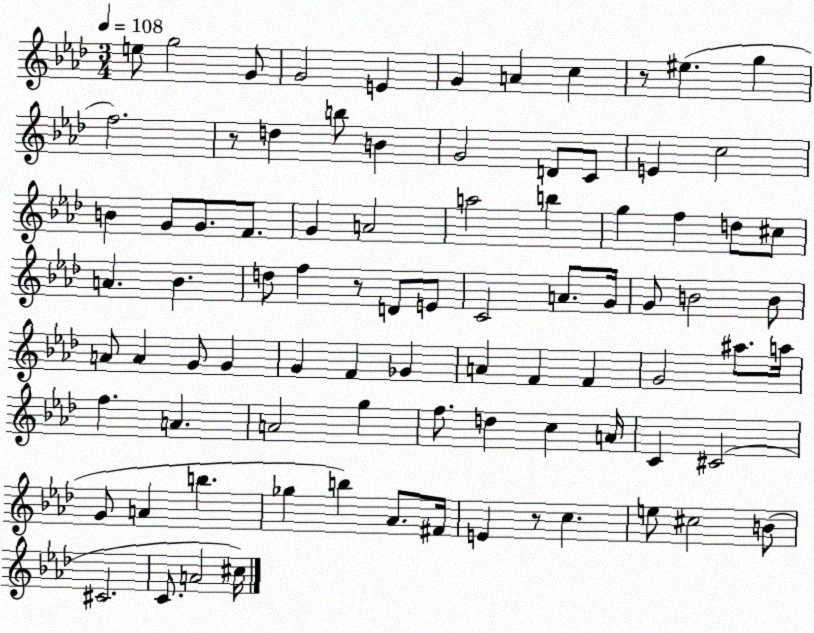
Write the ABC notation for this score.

X:1
T:
M:3/4
L:1/8
Q:1/4=108
K:Ab
=e g4 G | G4 =E2 | G2 =A2 c2 | z (^e3 g2 |
f6) | z =d2 =b =B2 | G4 =D C | =E2 c4 |
=B2 G G3/2 F3/2 | G2 =A4 | =a4 =b2 | g2 f2 =d ^c |
=A3 B3 | =d f2 z =D =E | C4 =A3/2 G/2 | G =B4 =B |
=A =A2 G G2 | G2 F2 _G2 | =A2 F2 F2 | G4 ^a3/2 =a/2 |
f3 =A3 | =A4 g2 | f3/2 =d2 c2 =A/2 | C2 (^C4 |
G =A2 =b3 | _g2 =b2) A3/2 ^F/2 | =E2 z c3 | =e ^c4 (=B |
^C6 | C3/2 =A4 ^c/2) |]